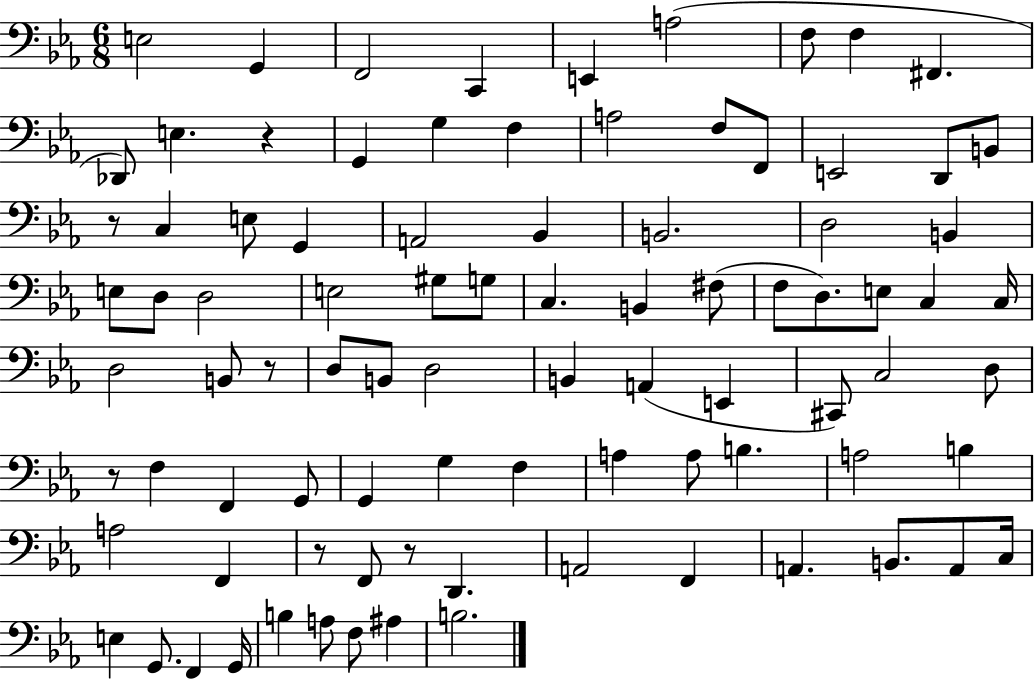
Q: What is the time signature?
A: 6/8